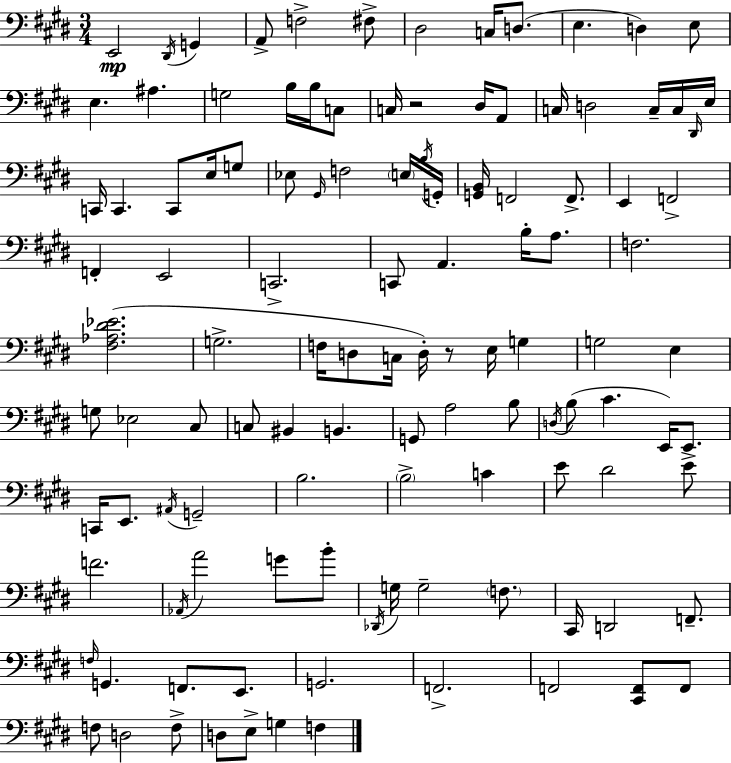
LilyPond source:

{
  \clef bass
  \numericTimeSignature
  \time 3/4
  \key e \major
  e,2\mp \acciaccatura { dis,16 } g,4 | a,8-> f2-> fis8-> | dis2 c16 d8.( | e4. d4) e8 | \break e4. ais4. | g2 b16 b16 c8 | c16 r2 dis16 a,8 | c16 d2 c16-- c16 \grace { dis,16 } e16 | \break c,16 c,4. c,8 e16 g8 | ees8 \grace { gis,16 } f2 \parenthesize e16 \acciaccatura { b16 } g,16-. | <g, b,>16 f,2 f,8.-> | e,4 f,2-> | \break f,4-. e,2 | c,2.-> | c,8 a,4. b16-. a8. | f2. | \break <fis aes dis' ees'>2.( | g2.-> | f16 d8 c16 d16-.) r8 e16 g4 | g2 e4 | \break g8 ees2 cis8 | c8 bis,4 b,4. | g,8 a2 b8 | \acciaccatura { d16 } b8( cis'4. e,16) e,8. | \break c,16 e,8. \acciaccatura { ais,16 } g,2-- | b2. | \parenthesize b2-> c'4 | e'8 dis'2 e'8-> | \break f'2. | \acciaccatura { aes,16 } a'2 g'8 b'8-. | \acciaccatura { des,16 } g16 g2-- \parenthesize f8. | cis,16 d,2 f,8.-- | \break \grace { f16 } g,4. f,8. e,8. | g,2. | f,2.-> | f,2 <cis, f,>8 f,8 | \break f8 d2 f8-> | d8 e8-> g4 f4 | \bar "|."
}